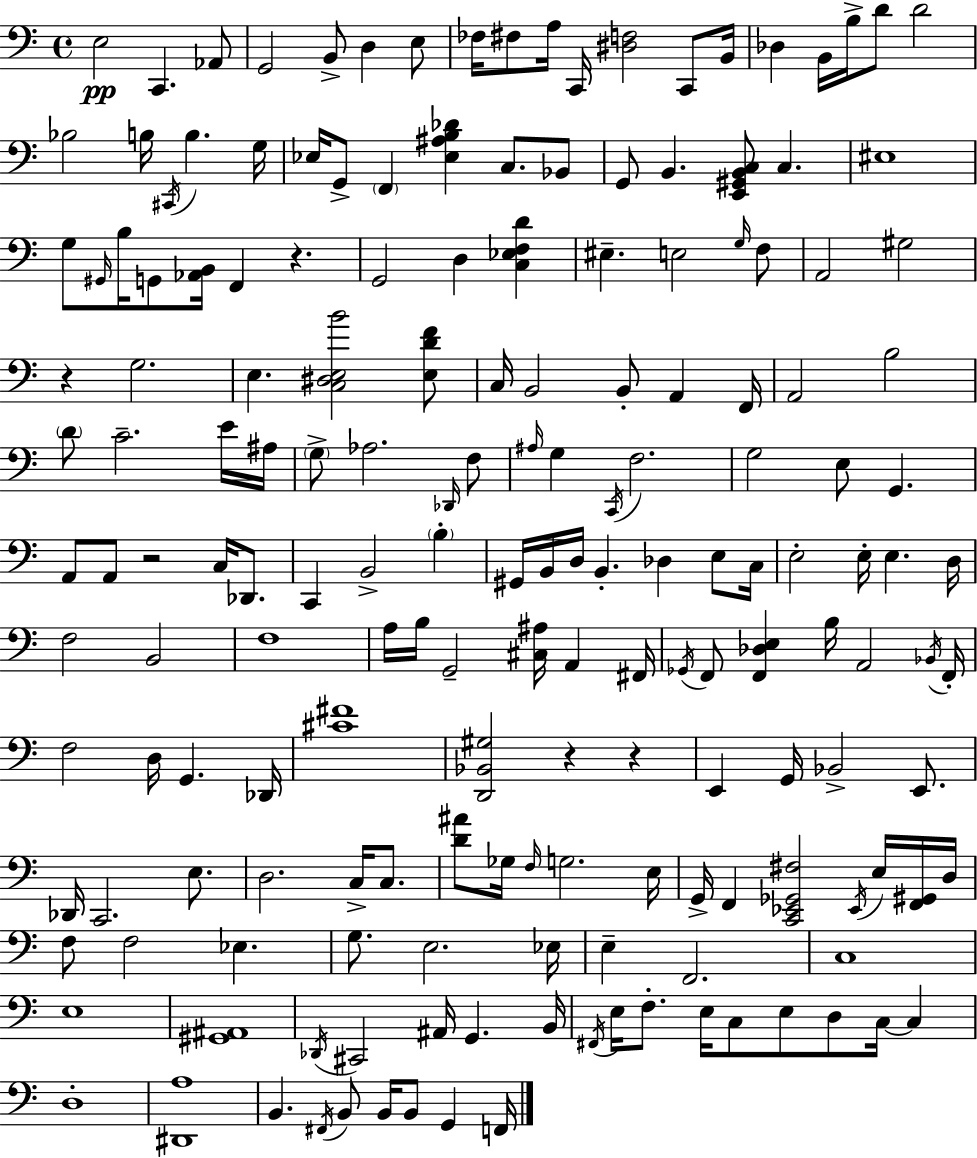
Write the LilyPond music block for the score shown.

{
  \clef bass
  \time 4/4
  \defaultTimeSignature
  \key a \minor
  e2\pp c,4. aes,8 | g,2 b,8-> d4 e8 | fes16 fis8 a16 c,16 <dis f>2 c,8 b,16 | des4 b,16 b16-> d'8 d'2 | \break bes2 b16 \acciaccatura { cis,16 } b4. g16 | ees16 g,8-> \parenthesize f,4 <ees ais b des'>4 c8. bes,8 | g,8 b,4. <e, gis, b, c>8 c4. | eis1 | \break g8 \grace { gis,16 } b16 g,8 <aes, b,>16 f,4 r4. | g,2 d4 <c ees f d'>4 | eis4.-- e2 \grace { g16 } f8 | a,2 gis2 | \break r4 g2. | e4. <c dis e b'>2 <e d' f'>8 | c16 b,2 b,8-. a,4 f,16 | a,2 b2 | \break \parenthesize d'8 c'2.-- e'16 ais16 | \parenthesize g8-> aes2. \grace { des,16 } f8 | \grace { ais16 } g4 \acciaccatura { c,16 } f2. | g2 e8 g,4. | \break a,8 a,8 r2 c16 des,8. | c,4 b,2-> \parenthesize b4-. | gis,16 b,16 d16 b,4.-. des4 e8 c16 | e2-. e16-. e4. d16 | \break f2 b,2 | f1 | a16 b16 g,2-- <cis ais>16 a,4 fis,16 | \acciaccatura { ges,16 } f,8 <f, des e>4 b16 a,2 \acciaccatura { bes,16 } f,16-. | \break f2 d16 g,4. des,16 | <cis' fis'>1 | <d, bes, gis>2 r4 r4 | e,4 g,16 bes,2-> e,8. | \break des,16 c,2. e8. | d2. c16-> c8. | <d' ais'>8 ges16 \grace { f16 } g2. e16 | g,16-> f,4 <c, ees, ges, fis>2 \acciaccatura { ees,16 } e16 <f, gis,>16 d16 | \break f8 f2 ees4. | g8. e2. ees16 | e4-- f,2. | c1 | \break e1 | <gis, ais,>1 | \acciaccatura { des,16 } cis,2 ais,16 g,4. b,16 | \acciaccatura { fis,16 } e16 f8.-. e16 c8 e8 d8 c16~ c4 | \break d1-. | <dis, a>1 | b,4. \acciaccatura { fis,16 } b,8 b,16 b,8 g,4 f,16 | \bar "|."
}